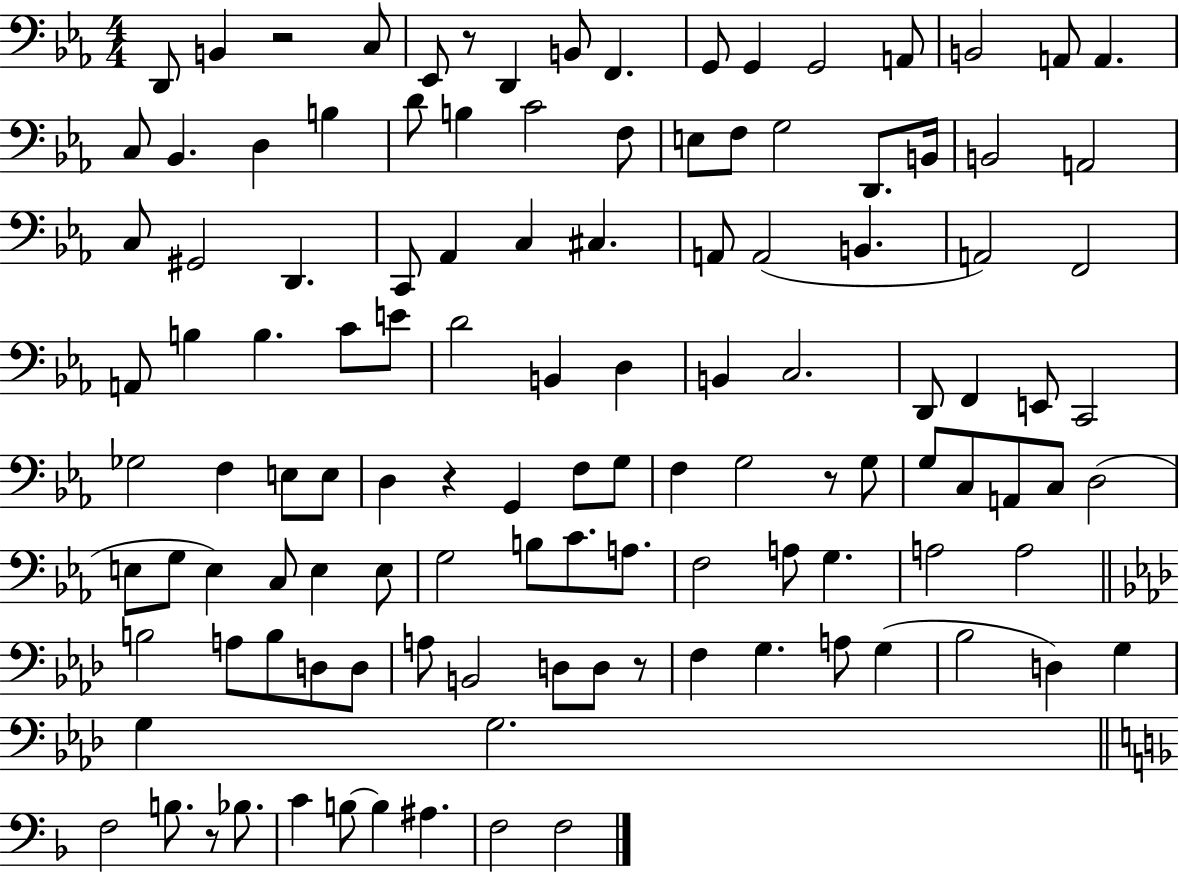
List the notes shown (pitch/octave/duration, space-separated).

D2/e B2/q R/h C3/e Eb2/e R/e D2/q B2/e F2/q. G2/e G2/q G2/h A2/e B2/h A2/e A2/q. C3/e Bb2/q. D3/q B3/q D4/e B3/q C4/h F3/e E3/e F3/e G3/h D2/e. B2/s B2/h A2/h C3/e G#2/h D2/q. C2/e Ab2/q C3/q C#3/q. A2/e A2/h B2/q. A2/h F2/h A2/e B3/q B3/q. C4/e E4/e D4/h B2/q D3/q B2/q C3/h. D2/e F2/q E2/e C2/h Gb3/h F3/q E3/e E3/e D3/q R/q G2/q F3/e G3/e F3/q G3/h R/e G3/e G3/e C3/e A2/e C3/e D3/h E3/e G3/e E3/q C3/e E3/q E3/e G3/h B3/e C4/e. A3/e. F3/h A3/e G3/q. A3/h A3/h B3/h A3/e B3/e D3/e D3/e A3/e B2/h D3/e D3/e R/e F3/q G3/q. A3/e G3/q Bb3/h D3/q G3/q G3/q G3/h. F3/h B3/e. R/e Bb3/e. C4/q B3/e B3/q A#3/q. F3/h F3/h